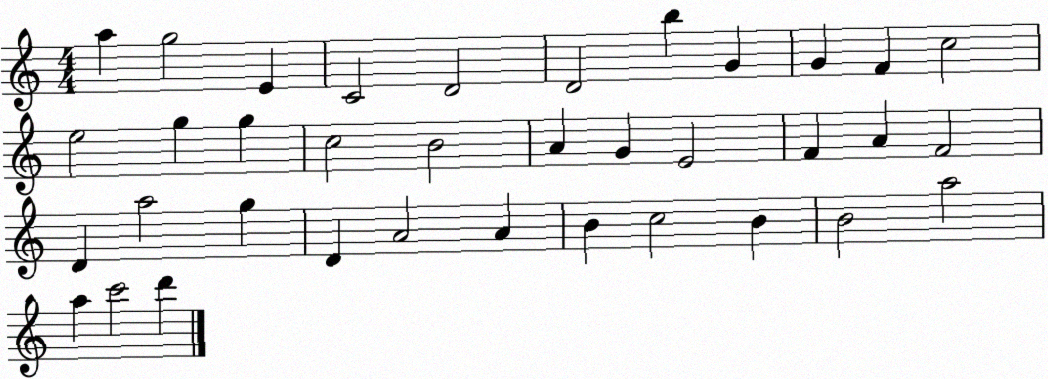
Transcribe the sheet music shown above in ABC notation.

X:1
T:
M:4/4
L:1/8
K:C
a2 g4 E2 | C4 D4 | D4 b2 G2 | G2 F2 c4 |
e4 g2 g2 | c4 B4 | A2 G2 E4 | F2 A2 F4 |
D2 a4 g2 | D2 A4 A2 | B2 c4 B2 | B4 a4 |
a2 c'4 d'2 |]